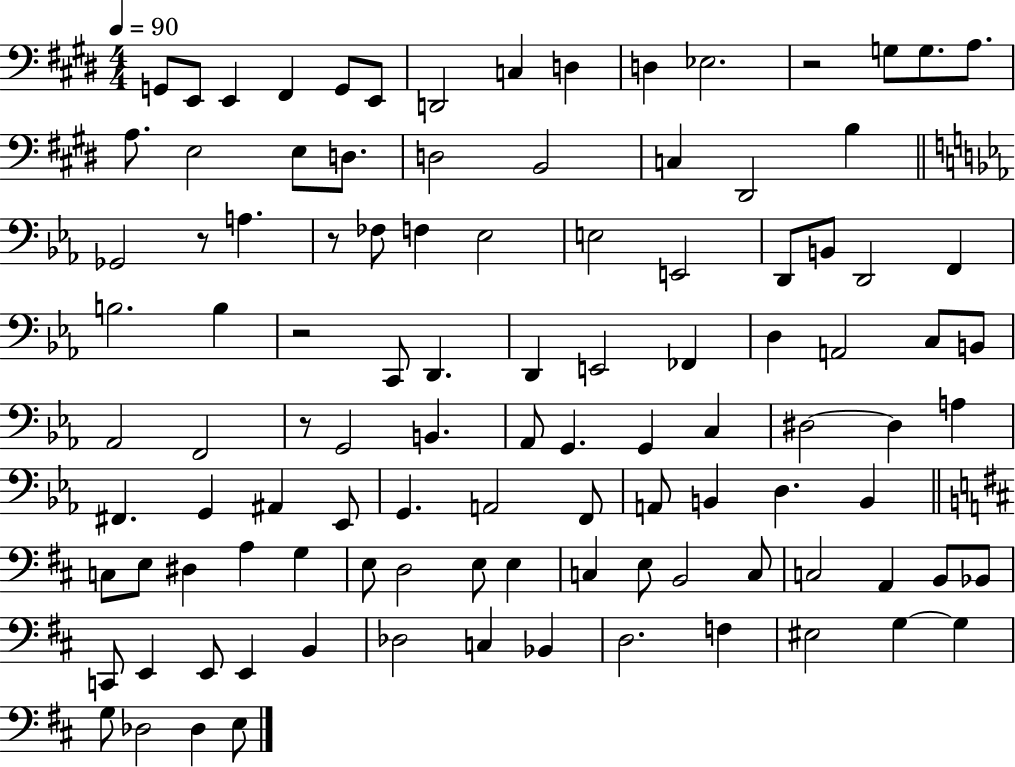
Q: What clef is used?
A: bass